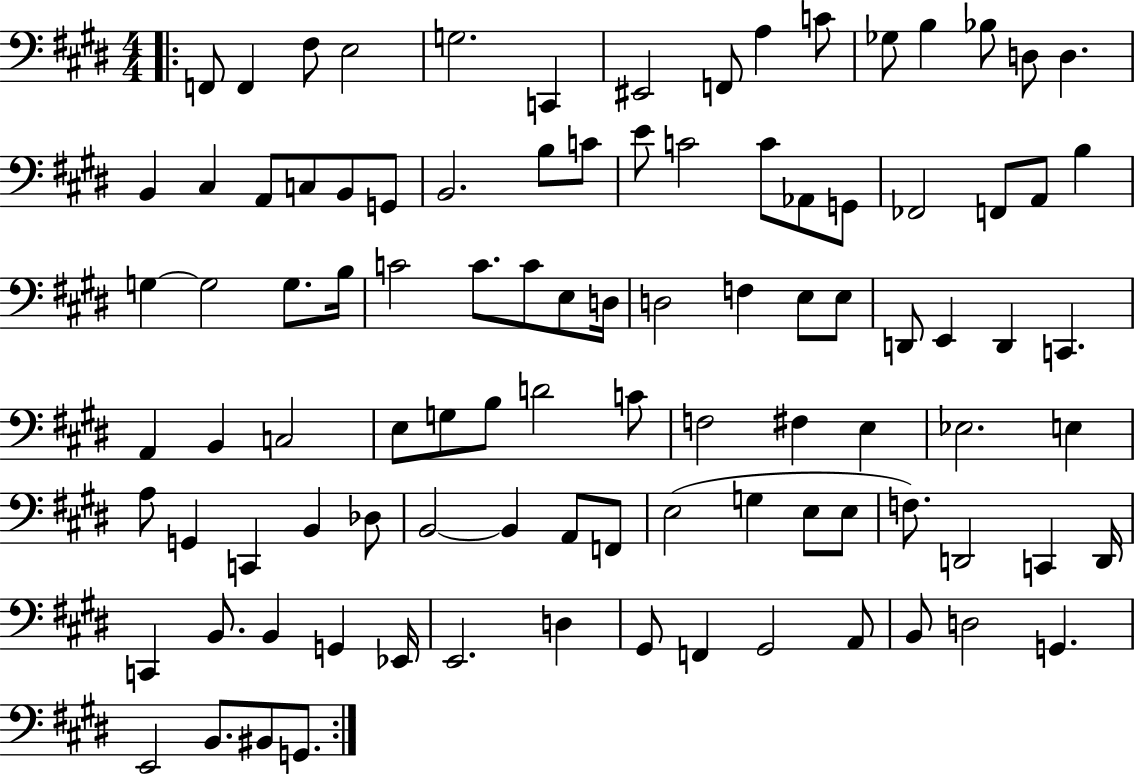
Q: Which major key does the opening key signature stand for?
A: E major